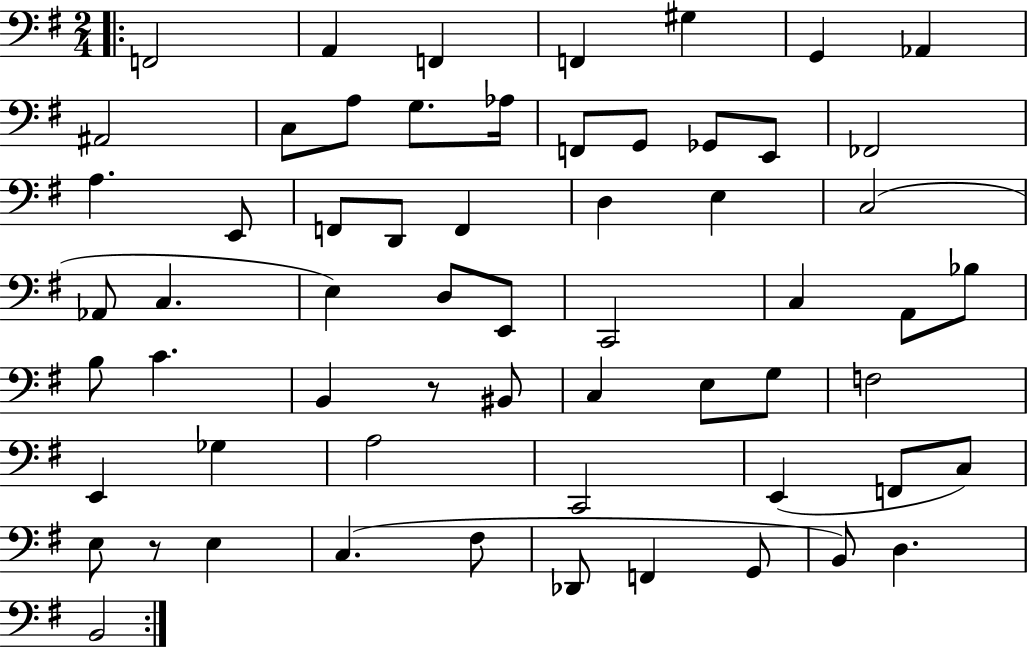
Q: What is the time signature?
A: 2/4